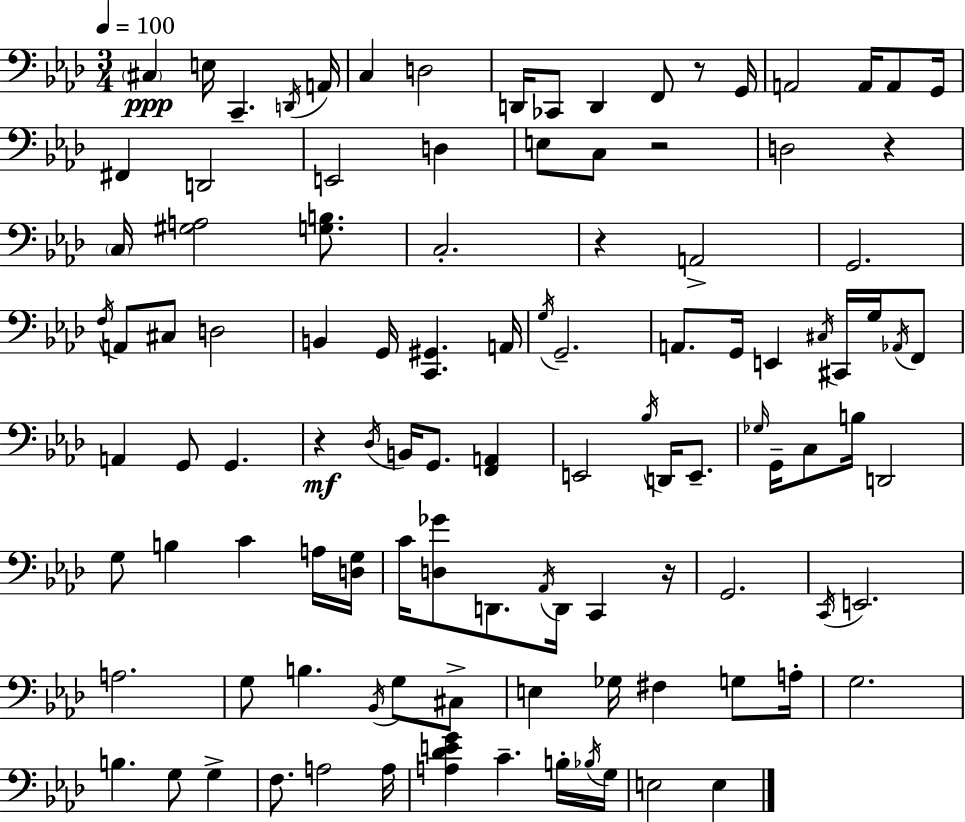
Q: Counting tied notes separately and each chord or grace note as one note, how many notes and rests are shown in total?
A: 108